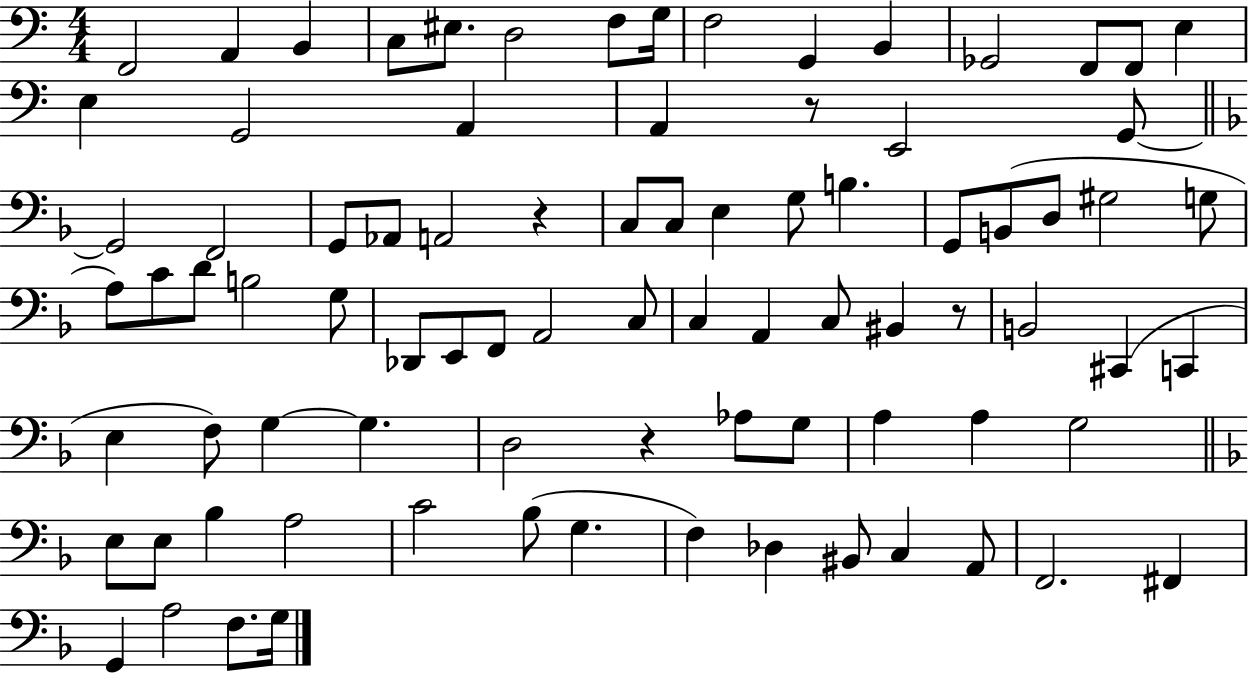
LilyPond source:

{
  \clef bass
  \numericTimeSignature
  \time 4/4
  \key c \major
  f,2 a,4 b,4 | c8 eis8. d2 f8 g16 | f2 g,4 b,4 | ges,2 f,8 f,8 e4 | \break e4 g,2 a,4 | a,4 r8 e,2 g,8~ | \bar "||" \break \key f \major g,2 f,2 | g,8 aes,8 a,2 r4 | c8 c8 e4 g8 b4. | g,8 b,8( d8 gis2 g8 | \break a8) c'8 d'8 b2 g8 | des,8 e,8 f,8 a,2 c8 | c4 a,4 c8 bis,4 r8 | b,2 cis,4( c,4 | \break e4 f8) g4~ g4. | d2 r4 aes8 g8 | a4 a4 g2 | \bar "||" \break \key d \minor e8 e8 bes4 a2 | c'2 bes8( g4. | f4) des4 bis,8 c4 a,8 | f,2. fis,4 | \break g,4 a2 f8. g16 | \bar "|."
}